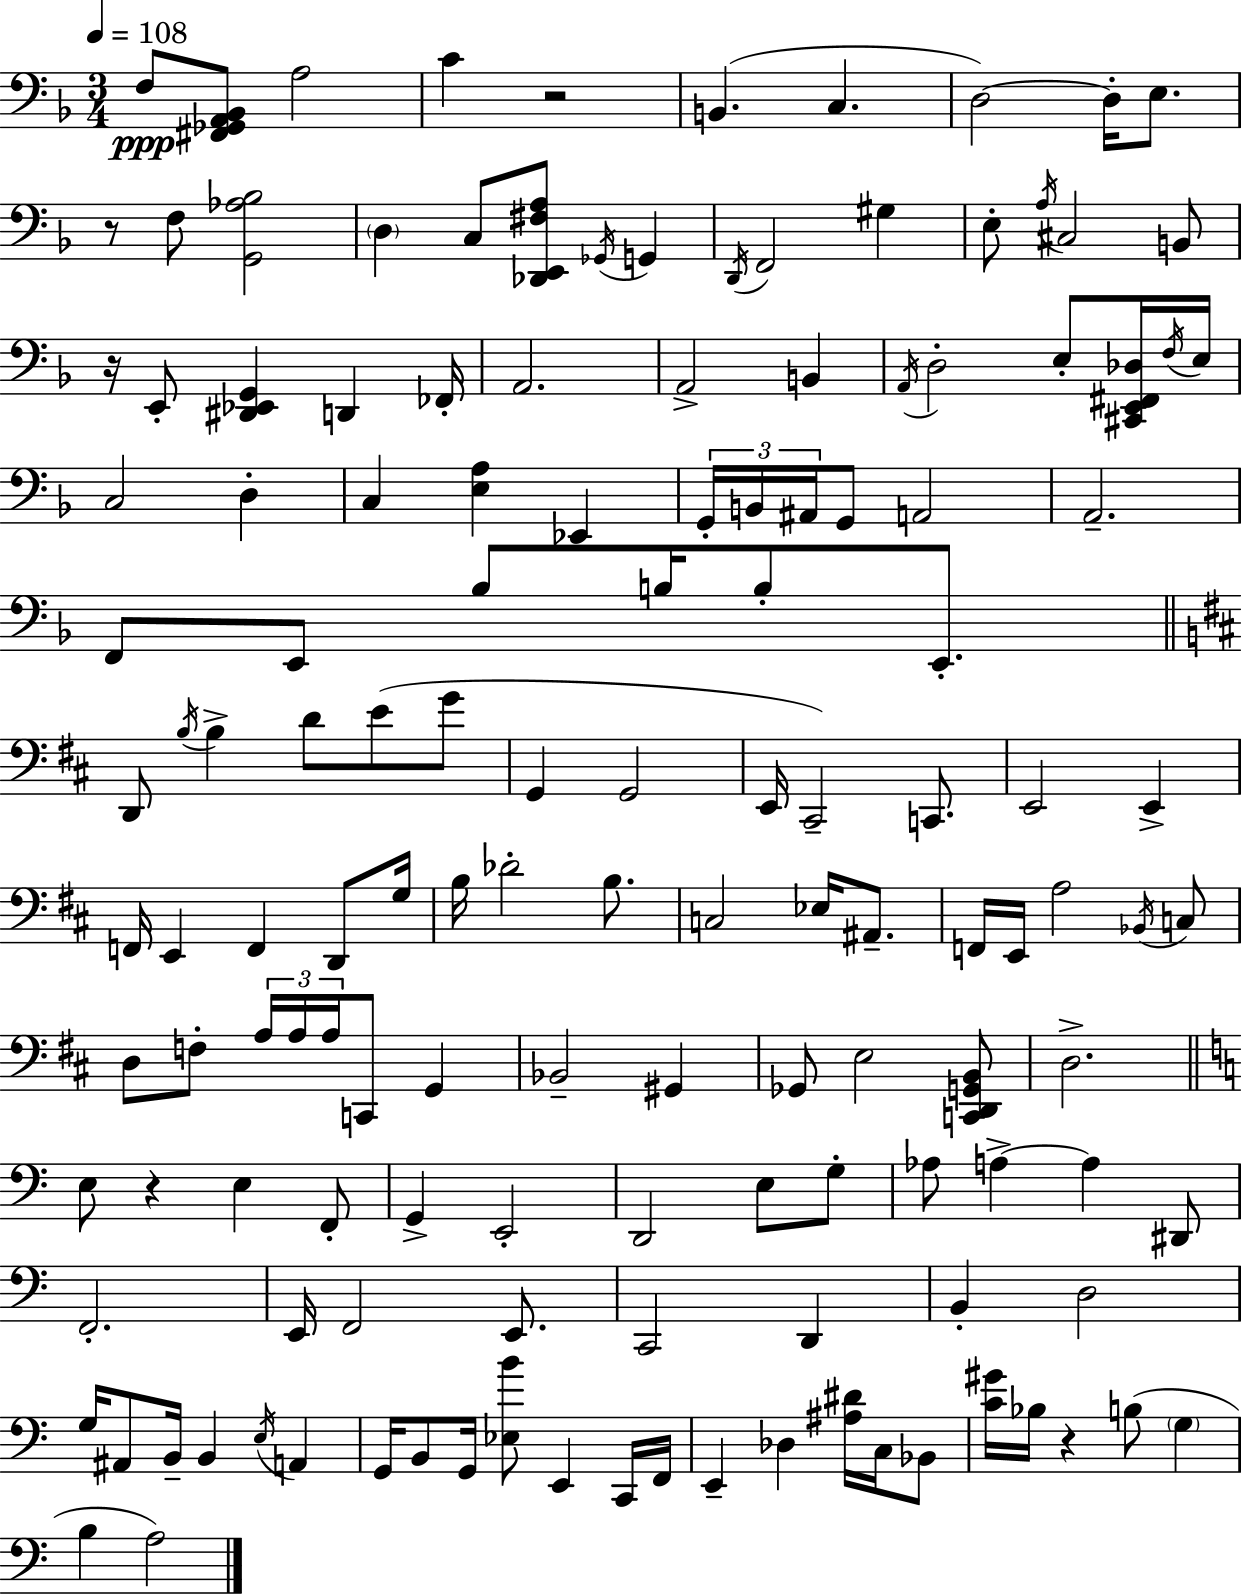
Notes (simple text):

F3/e [F#2,Gb2,A2,Bb2]/e A3/h C4/q R/h B2/q. C3/q. D3/h D3/s E3/e. R/e F3/e [G2,Ab3,Bb3]/h D3/q C3/e [Db2,E2,F#3,A3]/e {Gb2/s} G2/q {D2/s} F2/h G#3/q E3/e {A3/s} C#3/h B2/e R/s E2/e [D#2,Eb2,G2]/q D2/q Fb2/s A2/h. A2/h B2/q {A2/s} D3/h E3/e [C#2,E2,F#2,Db3]/s {F3/s} E3/s C3/h D3/q C3/q [E3,A3]/q Eb2/q 3(G2/s B2/s A#2/s) G2/e A2/h A2/h. F2/e E2/e Bb3/e B3/s B3/e E2/e. D2/e {B3/s} B3/q D4/e E4/e G4/e G2/q G2/h E2/s C#2/h C2/e. E2/h E2/q F2/s E2/q F2/q D2/e G3/s B3/s Db4/h B3/e. C3/h Eb3/s A#2/e. F2/s E2/s A3/h {Bb2/s} C3/e D3/e F3/e 3(A3/s A3/s A3/s) C2/e G2/q Bb2/h G#2/q Gb2/e E3/h [C2,D2,G2,B2]/e D3/h. E3/e R/q E3/q F2/e G2/q E2/h D2/h E3/e G3/e Ab3/e A3/q A3/q D#2/e F2/h. E2/s F2/h E2/e. C2/h D2/q B2/q D3/h G3/s A#2/e B2/s B2/q {E3/s} A2/q G2/s B2/e G2/s [Eb3,B4]/e E2/q C2/s F2/s E2/q Db3/q [A#3,D#4]/s C3/s Bb2/e [C4,G#4]/s Bb3/s R/q B3/e G3/q B3/q A3/h